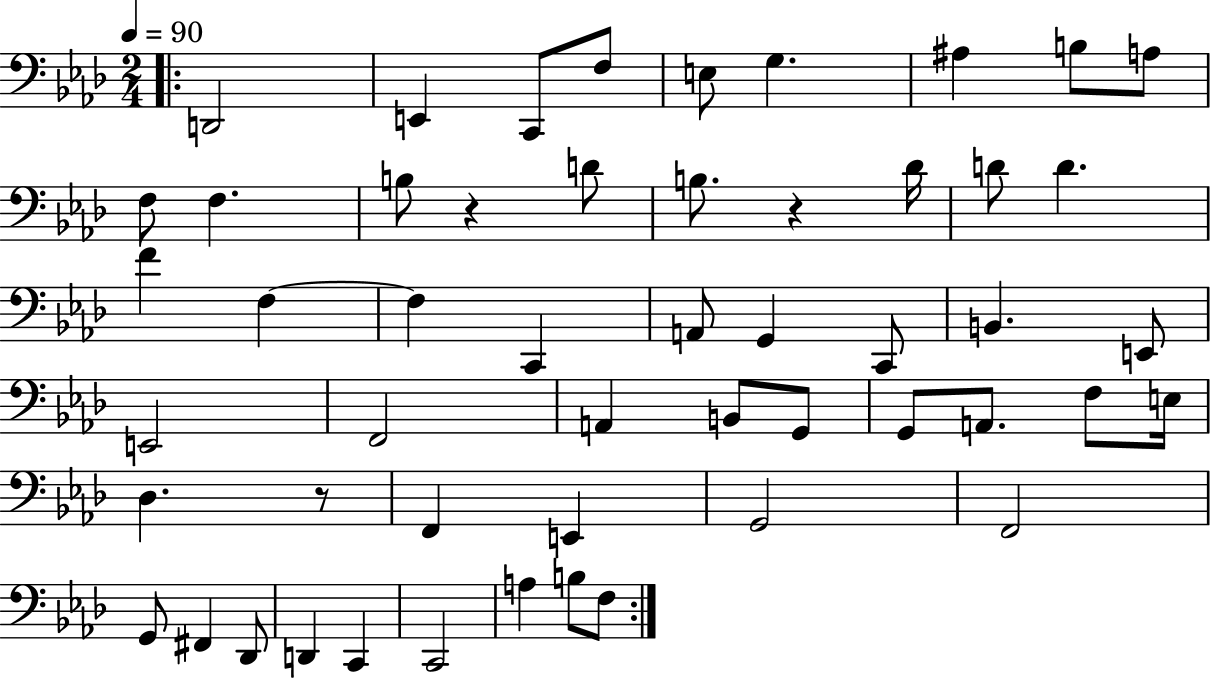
X:1
T:
M:2/4
L:1/8
Q:1/4=90
K:Ab clef=bass
|: =D,,4 | =E,,2 C,, F, | =E, G,3 | ^A,2 =B, =A, |
F, F,3 | =B, z2 =D | =B,3/2 z2 D/2 | =D =D3 |
F2 F,2- | F,2 C,,2 | =A,, G,,2 C,, | =B,,3 =E,, |
=E,,4 | F,,4 | =A,,2 =B,, G,, | G,, =A,,3/2 F, =E,/2 |
D,3 z | F,,2 =E,,2 | G,,4 | F,,4 |
G,, ^F,,2 D,, | =D,,2 C,,2 | C,,4 | =A,2 =B, F, :|